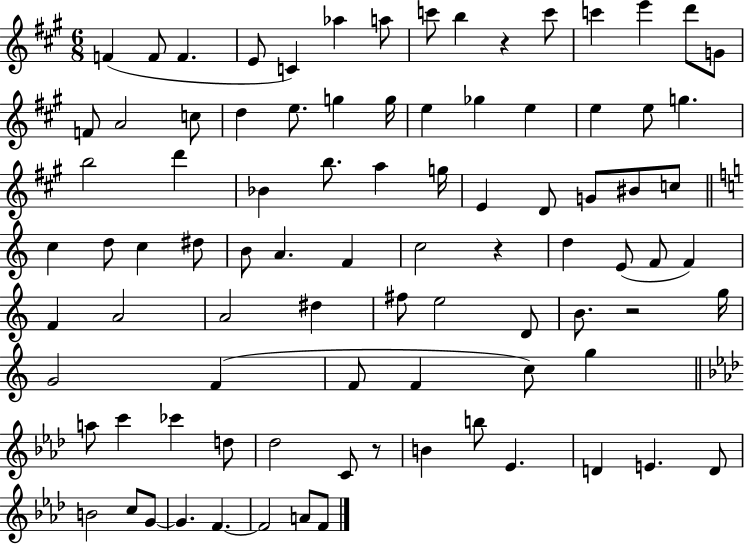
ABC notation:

X:1
T:
M:6/8
L:1/8
K:A
(=F2 =F =F3 | E =C2) _a2 =a | =c' b2 z2 =c' | =c'2 e'2 d' =G |
=F A4 =c | d2 e3/2 =g2 =g/2 | e2 _g2 e2 | e2 e =g3 |
b4 d'2 | _B2 =b3/2 a2 =g/2 | E2 D =G ^B =c ||
K:C
c2 d c2 ^d | B A3 F2 | c4 z2 | d2 (E F F2) |
F2 A4 | A4 ^d2 | ^f e4 D | B3/2 z4 g/2 |
G4 (F2 | F F2 c) g2 ||
K:Ab
=a c'2 _c'2 =d | d4 C z | =B2 =b E3 | =D2 =E3 =D |
=B4 c G- | G3 F3- | F4 =A F |]